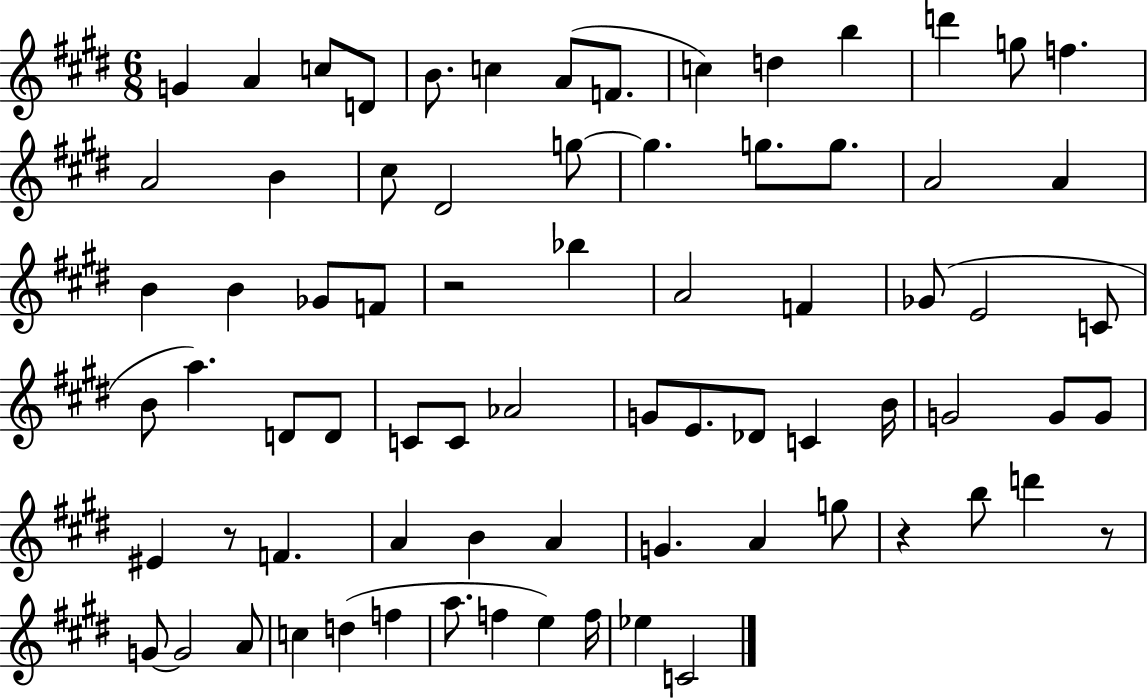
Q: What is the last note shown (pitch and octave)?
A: C4